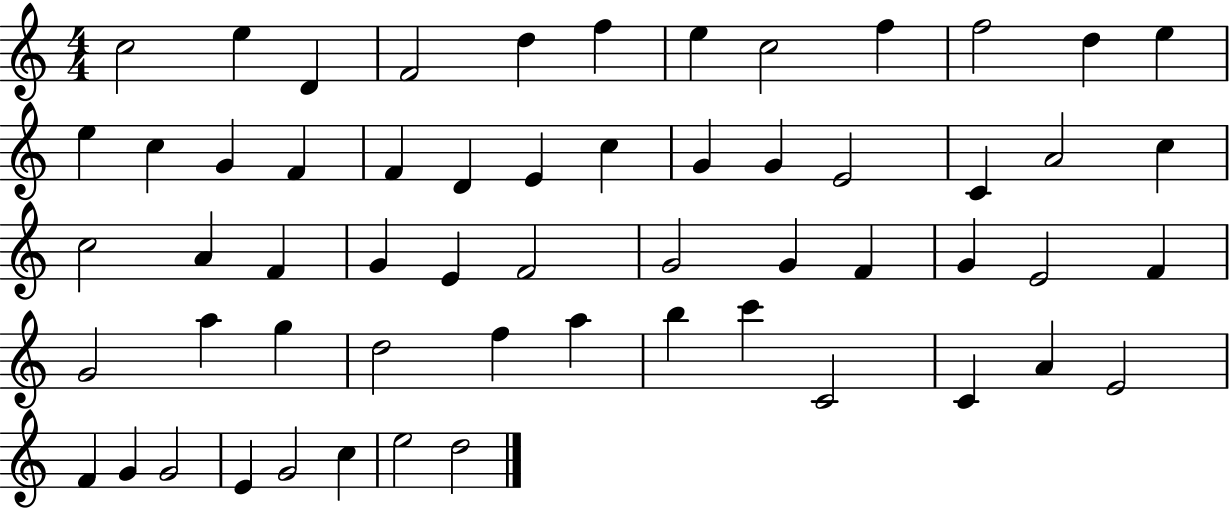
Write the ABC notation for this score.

X:1
T:
M:4/4
L:1/8
K:C
c4 e2 D2 | F4 d2 f2 | e2 c4 f2 | f4 d2 e2 |
e2 c2 G2 F2 | F2 D2 E2 c2 | G2 G2 E4 | C2 A4 c2 |
c4 A2 F2 | G2 E2 F4 | G4 G2 F2 | G2 E4 F2 |
G4 a2 g2 | d4 f2 a2 | b2 c'2 C4 | C2 A2 E4 |
F2 G2 G4 | E2 G4 c2 | e4 d4 |]